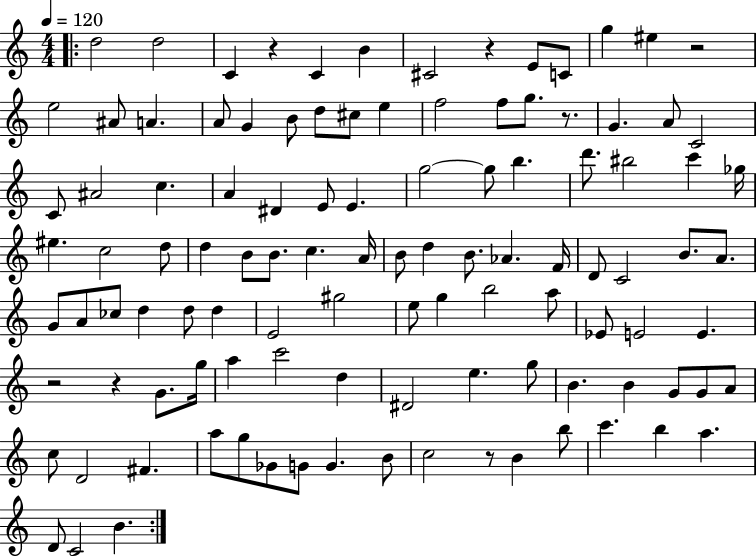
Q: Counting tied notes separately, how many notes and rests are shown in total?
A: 109